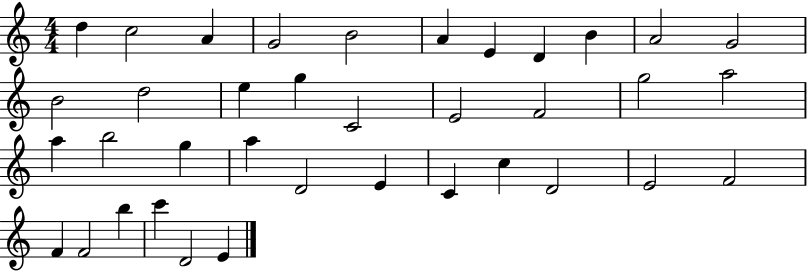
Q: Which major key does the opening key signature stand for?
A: C major